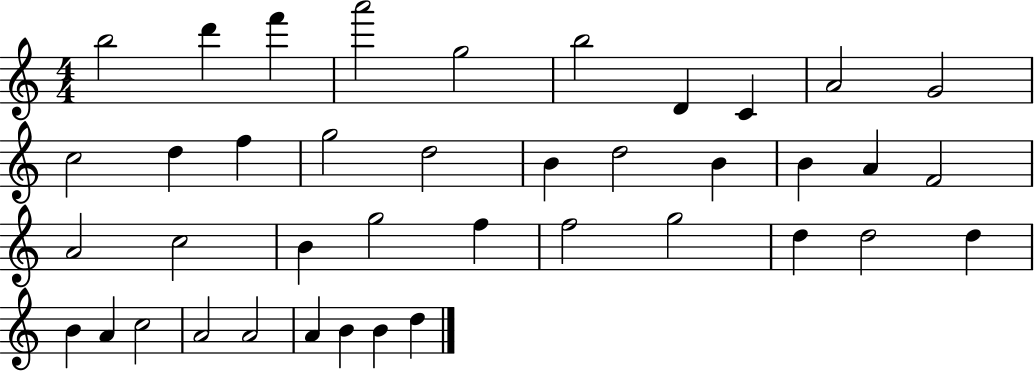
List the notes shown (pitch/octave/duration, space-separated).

B5/h D6/q F6/q A6/h G5/h B5/h D4/q C4/q A4/h G4/h C5/h D5/q F5/q G5/h D5/h B4/q D5/h B4/q B4/q A4/q F4/h A4/h C5/h B4/q G5/h F5/q F5/h G5/h D5/q D5/h D5/q B4/q A4/q C5/h A4/h A4/h A4/q B4/q B4/q D5/q